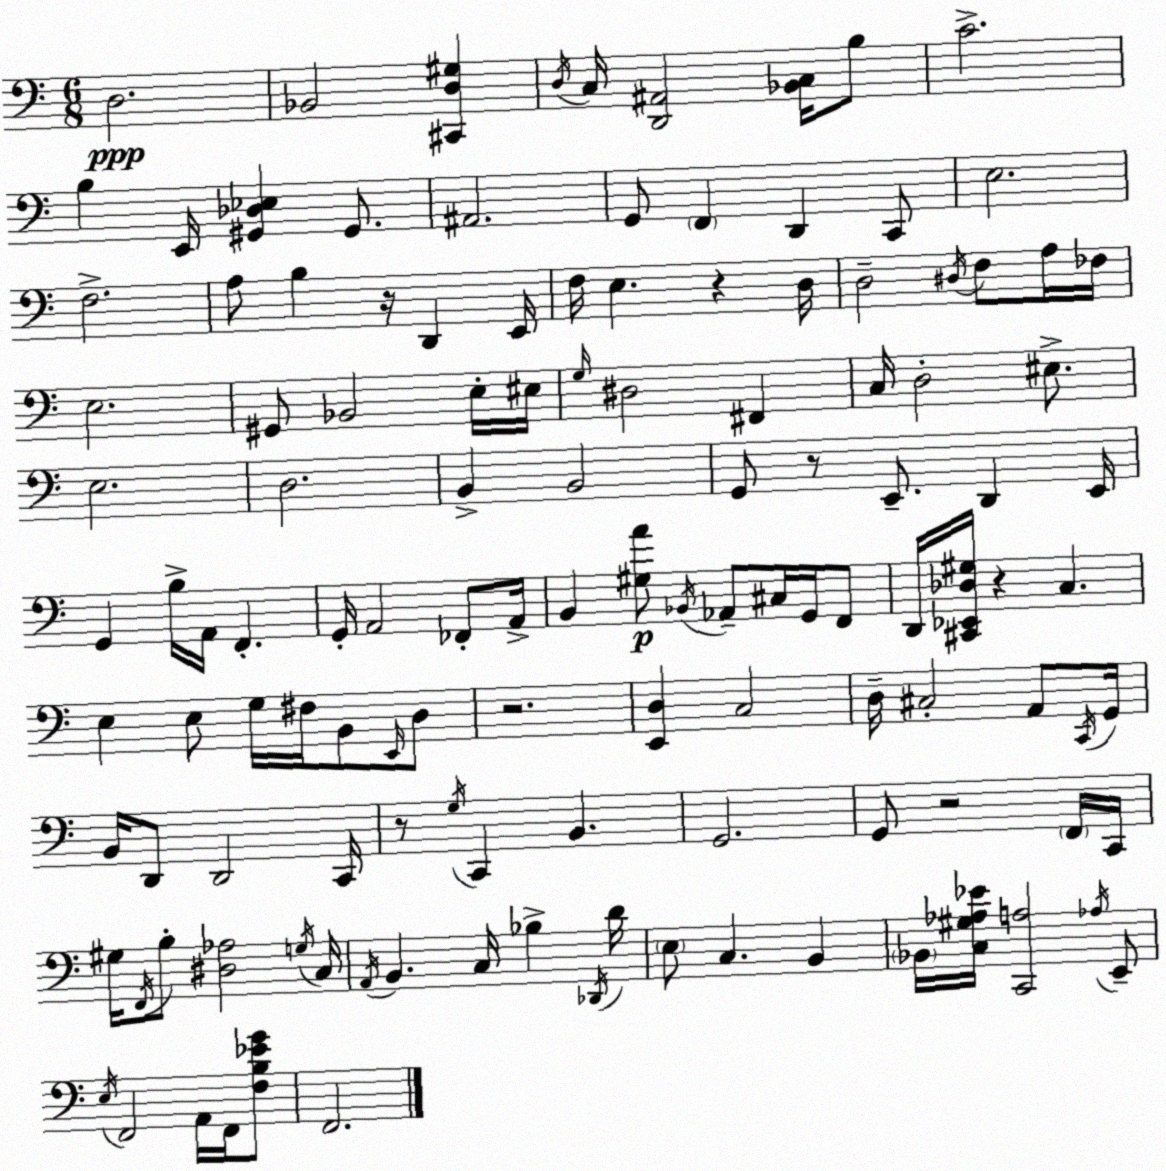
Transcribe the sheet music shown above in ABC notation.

X:1
T:
M:6/8
L:1/8
K:C clef=bass
!ppp!D,6 | _B,,4 [^C,,D,^G,]2 | {/D,/2} C,/2 [D,,^A,,]4 [_B,,C,]/2 =B, | !accent!C6 |
B,2 E,,/2 [^G,,_D,_E,]2 ^G,,3/2 | ^A,,6 | G,, F,,2 D,,2 C,, | E,6 |
!accent!F,6 | A, B,2 z/2 D,,2 E,,/2 | F,/2 E,3 z2 D,/2 | !tenuto!D,4 {/^D,/2} F, A,/2 _F,/2 |
E,6 | ^G,, _B,,4 .E,/2 ^E,/2 | {G,/2} ^D,4 ^F,,2 | C,/2 .D,4 !accent!^E,3/2 |
E,6 | D,6 | !accent!B,,2 B,,4 | G,, z !tenuto!E,,3/2 D,,2 E,,/2 |
G,,2 !accent!B,/2 A,,/2 .F,,3 | .G,,/2 A,,4 ._F,, !accent!A,,/2 | B,,2 !p![^G,A] {/_B,,/2} !tenuto!_A,, ^C,/2 =G,,/2 F,, | D,,/2 [^C,,_E,,_D,^G,]/2 z2 =C,3 |
E,2 E, G,/2 ^F,/2 B,, {E,,/2} D, | z6 | [E,,D,]2 C,4 | !tenuto!D,/2 .^C,4 A,, {/=C,,/2} G,,/2 |
B,,/2 D,, D,,4 C,,/2 | z {/G,/2} C,,2 B,,3 | G,,6 | G,, z4 F,,/2 C,,/2 |
^G,/2 {/F,,/2} .B, [^D,_A,]4 {/=G,/2} C,/2 | {/A,,/2} B,,3 C,/2 !accent!_B,2 {/_D,,/2} =D/2 | E, C,3 B,,2 | _B,,/2 [C,^G,_A,_E]/2 [C,,=A,]4 {/_A,/2} !tenuto!=E,, |
{/E,/2} F,,4 A,,/2 F,,/2 [F,B,_EG] | F,,6 |]